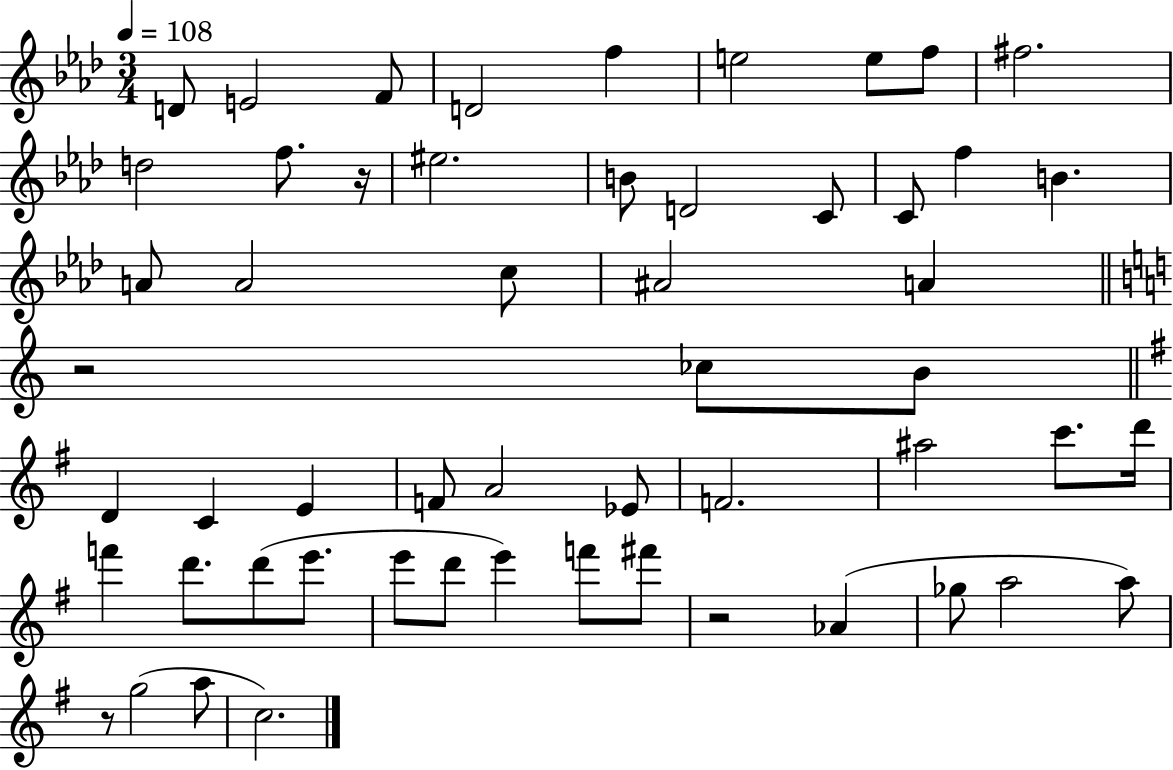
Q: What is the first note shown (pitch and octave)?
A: D4